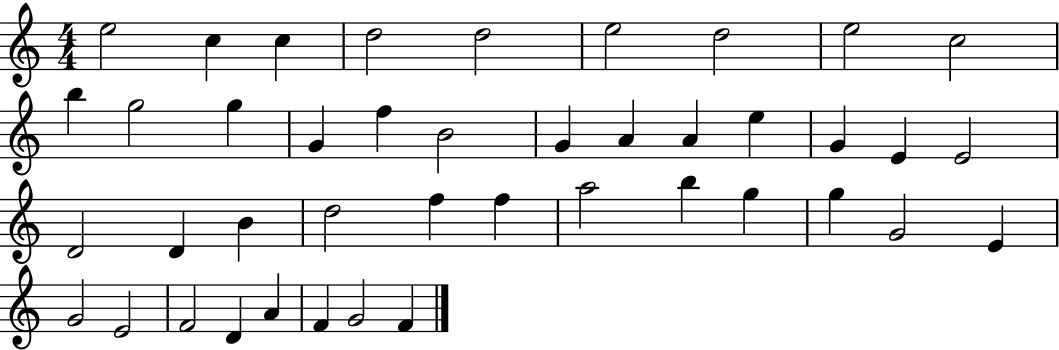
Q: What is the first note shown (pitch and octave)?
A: E5